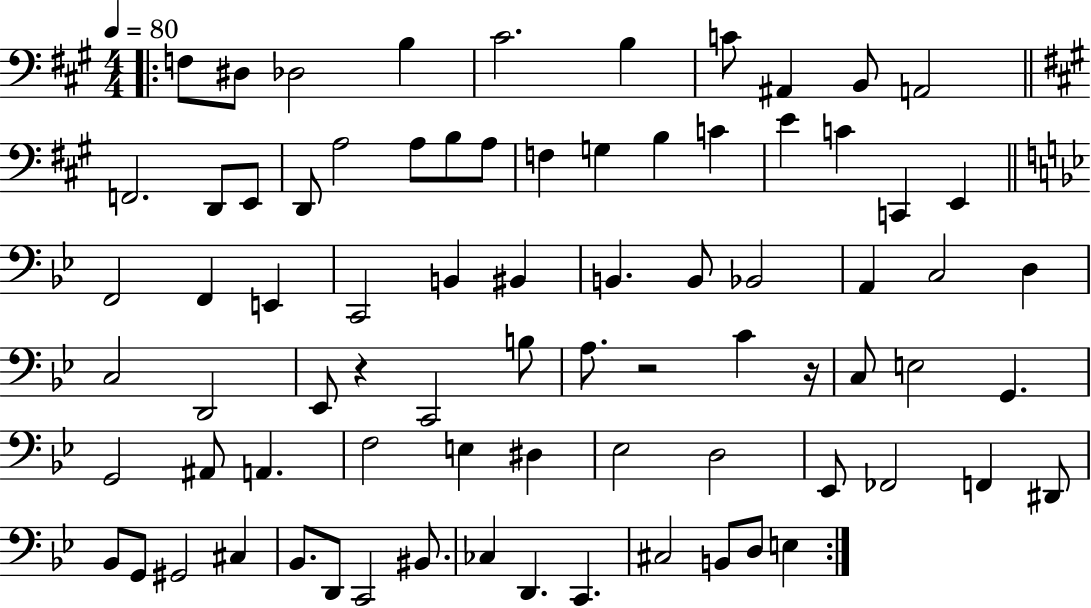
F3/e D#3/e Db3/h B3/q C#4/h. B3/q C4/e A#2/q B2/e A2/h F2/h. D2/e E2/e D2/e A3/h A3/e B3/e A3/e F3/q G3/q B3/q C4/q E4/q C4/q C2/q E2/q F2/h F2/q E2/q C2/h B2/q B#2/q B2/q. B2/e Bb2/h A2/q C3/h D3/q C3/h D2/h Eb2/e R/q C2/h B3/e A3/e. R/h C4/q R/s C3/e E3/h G2/q. G2/h A#2/e A2/q. F3/h E3/q D#3/q Eb3/h D3/h Eb2/e Fb2/h F2/q D#2/e Bb2/e G2/e G#2/h C#3/q Bb2/e. D2/e C2/h B#2/e. Cb3/q D2/q. C2/q. C#3/h B2/e D3/e E3/q